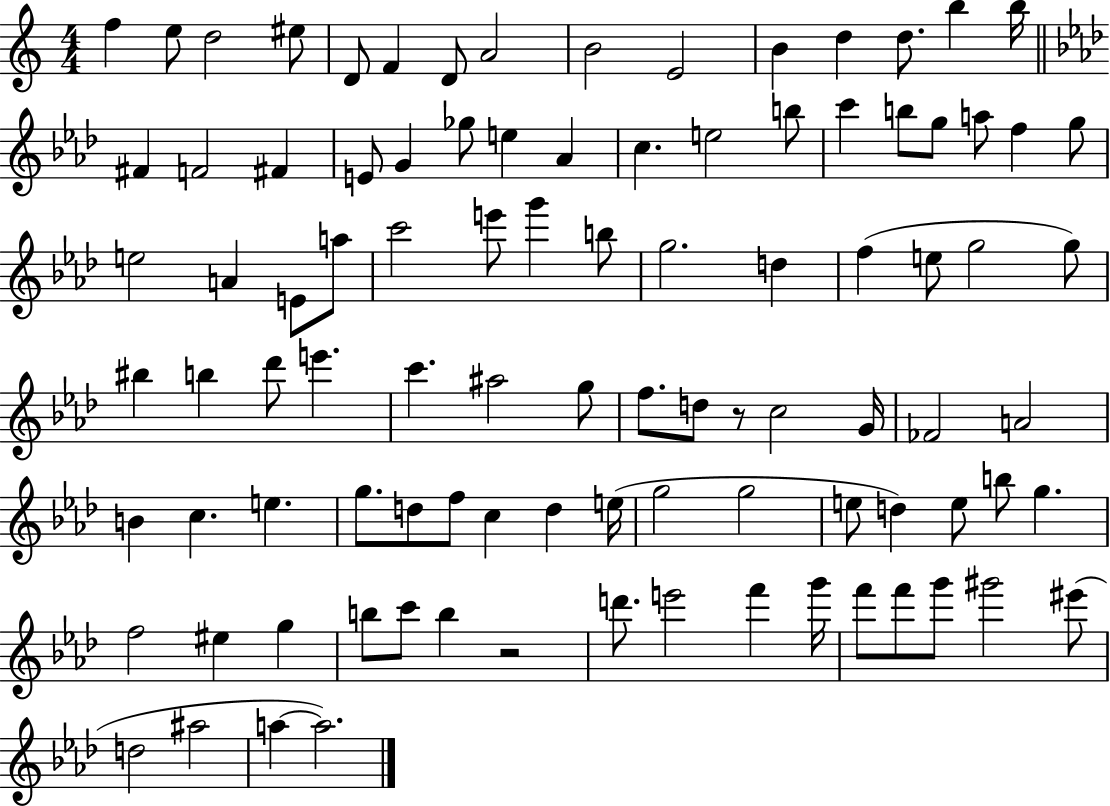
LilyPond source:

{
  \clef treble
  \numericTimeSignature
  \time 4/4
  \key c \major
  f''4 e''8 d''2 eis''8 | d'8 f'4 d'8 a'2 | b'2 e'2 | b'4 d''4 d''8. b''4 b''16 | \break \bar "||" \break \key f \minor fis'4 f'2 fis'4 | e'8 g'4 ges''8 e''4 aes'4 | c''4. e''2 b''8 | c'''4 b''8 g''8 a''8 f''4 g''8 | \break e''2 a'4 e'8 a''8 | c'''2 e'''8 g'''4 b''8 | g''2. d''4 | f''4( e''8 g''2 g''8) | \break bis''4 b''4 des'''8 e'''4. | c'''4. ais''2 g''8 | f''8. d''8 r8 c''2 g'16 | fes'2 a'2 | \break b'4 c''4. e''4. | g''8. d''8 f''8 c''4 d''4 e''16( | g''2 g''2 | e''8 d''4) e''8 b''8 g''4. | \break f''2 eis''4 g''4 | b''8 c'''8 b''4 r2 | d'''8. e'''2 f'''4 g'''16 | f'''8 f'''8 g'''8 gis'''2 eis'''8( | \break d''2 ais''2 | a''4~ a''2.) | \bar "|."
}